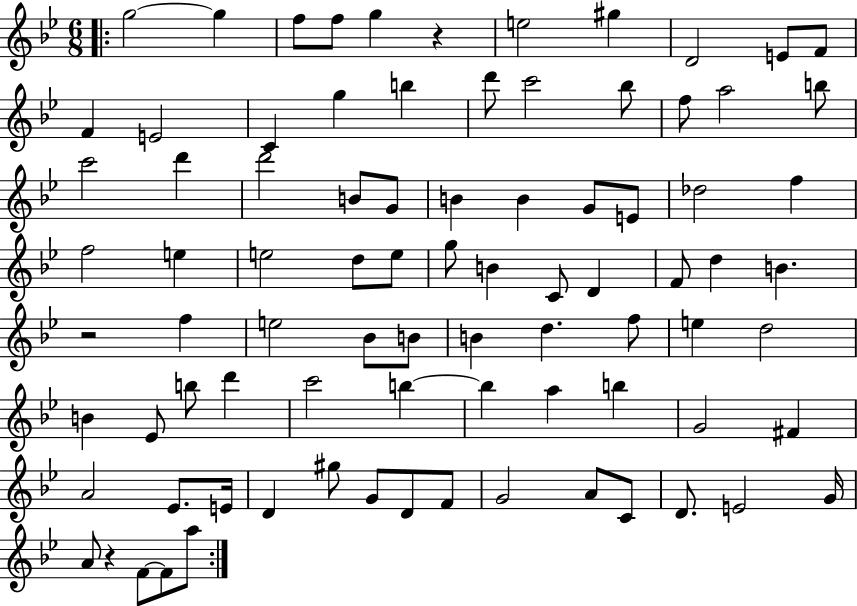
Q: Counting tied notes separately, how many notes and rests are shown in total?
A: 85